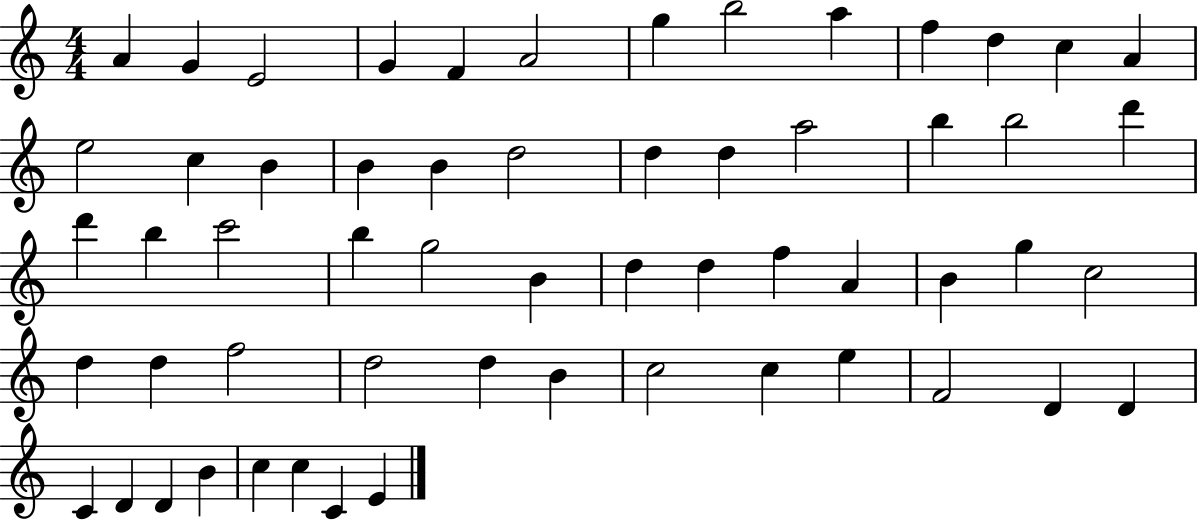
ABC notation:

X:1
T:
M:4/4
L:1/8
K:C
A2 G2 E4 | G2 F2 A4 | g2 b4 a2 | f2 d2 c2 A2 |
e4 c2 B2 | B2 B2 d4 | d2 d2 a4 | b2 b4 d'2 |
d'2 b2 c'4 | b2 g4 B2 | d2 d2 f2 A2 | B2 g2 c4 |
d2 d2 f4 | d4 d2 B2 | c4 c2 e2 | F4 D2 D2 |
C2 D2 D2 B2 | c2 c2 C2 E2 |]